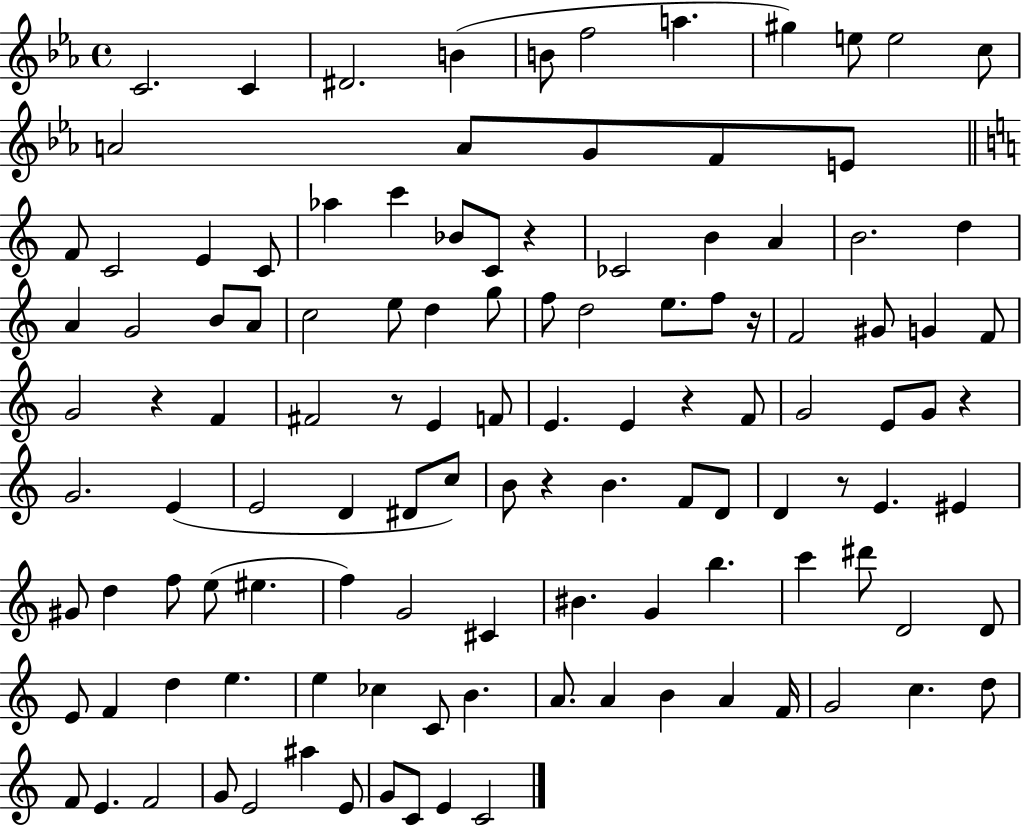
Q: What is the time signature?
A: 4/4